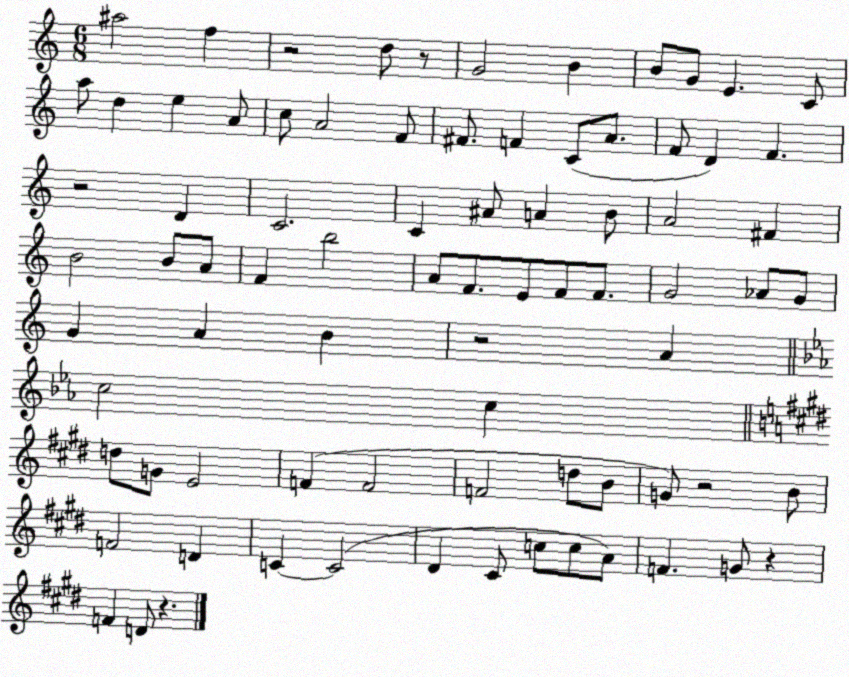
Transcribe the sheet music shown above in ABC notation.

X:1
T:
M:6/8
L:1/8
K:C
^a4 f2 | z4 d z | G4 B2 | B G E3 C |
a d2 e2 A | c A4 F | ^F3/2 =F2 (C A3/2 | F D2) F3 |
z4 D2 | C6 | C2 ^A =A2 B | A4 ^F2 |
B4 B A | F2 b4 | A F3/2 E F F3/2 | G4 _A G |
G2 A2 B2 | z4 A2 ||
K:Cm
c4 c2 ||
K:E
=d =G E4 | (=F2 =F4 | =F4 =d B | =G) z4 B |
=F4 =D2 | =C2- (=C4 | D2 C =c =c A) | =F3 =G z2 |
=F2 =D z3 |]